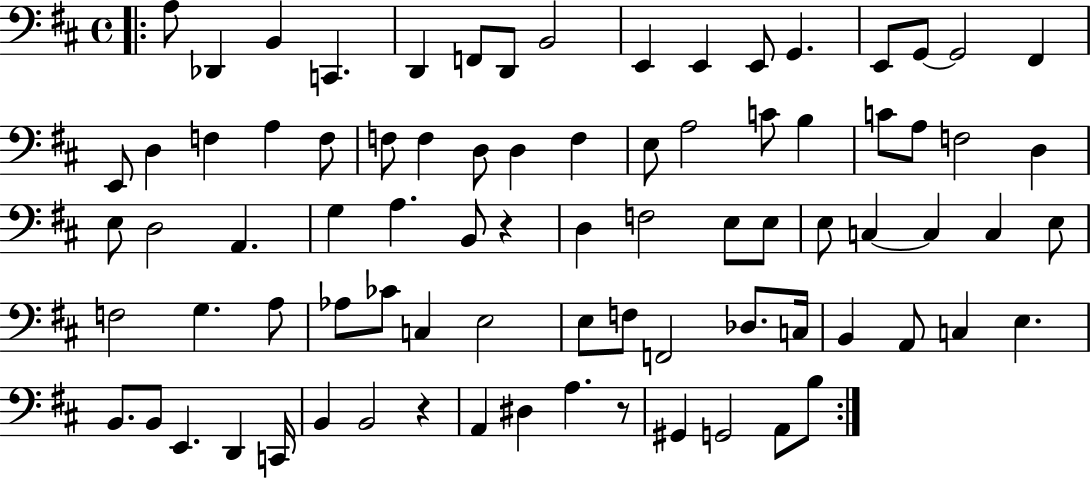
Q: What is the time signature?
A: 4/4